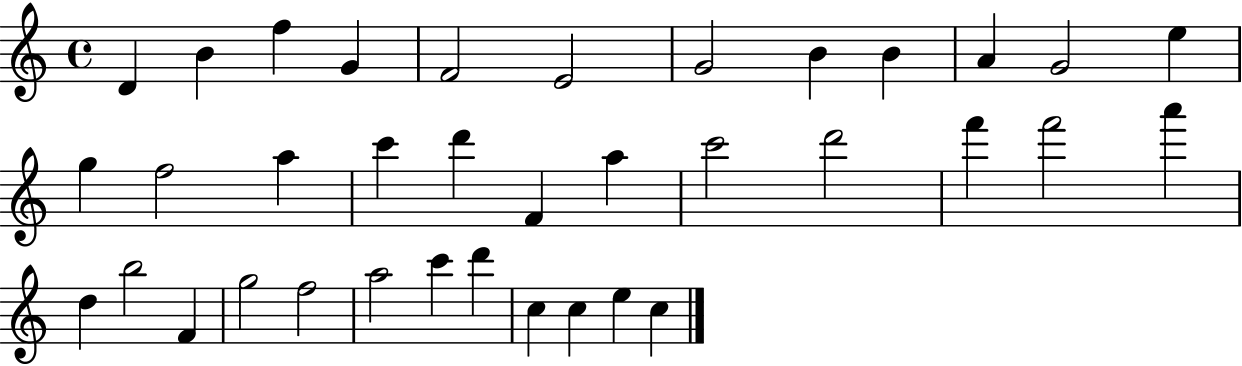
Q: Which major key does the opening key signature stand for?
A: C major